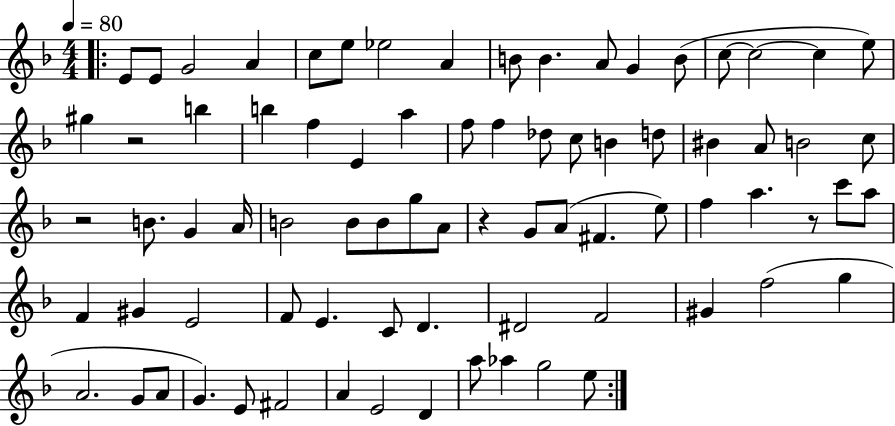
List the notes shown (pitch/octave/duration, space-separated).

E4/e E4/e G4/h A4/q C5/e E5/e Eb5/h A4/q B4/e B4/q. A4/e G4/q B4/e C5/e C5/h C5/q E5/e G#5/q R/h B5/q B5/q F5/q E4/q A5/q F5/e F5/q Db5/e C5/e B4/q D5/e B#4/q A4/e B4/h C5/e R/h B4/e. G4/q A4/s B4/h B4/e B4/e G5/e A4/e R/q G4/e A4/e F#4/q. E5/e F5/q A5/q. R/e C6/e A5/e F4/q G#4/q E4/h F4/e E4/q. C4/e D4/q. D#4/h F4/h G#4/q F5/h G5/q A4/h. G4/e A4/e G4/q. E4/e F#4/h A4/q E4/h D4/q A5/e Ab5/q G5/h E5/e